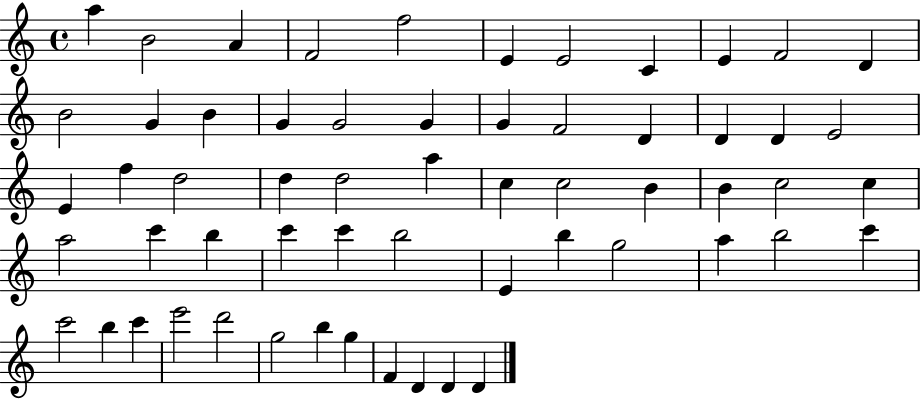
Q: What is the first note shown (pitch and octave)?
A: A5